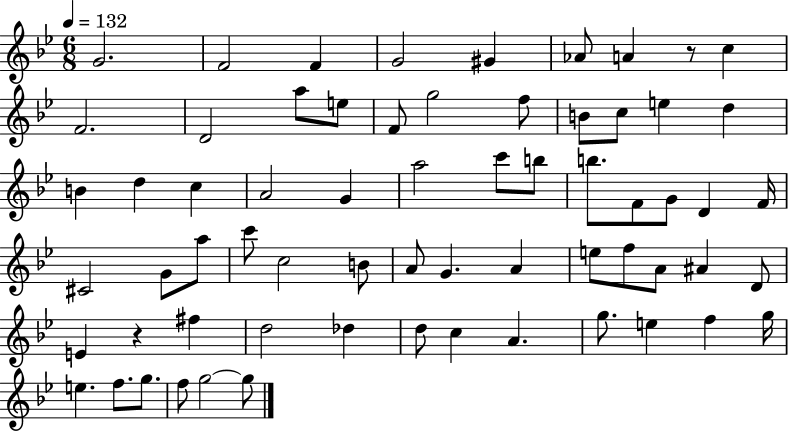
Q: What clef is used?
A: treble